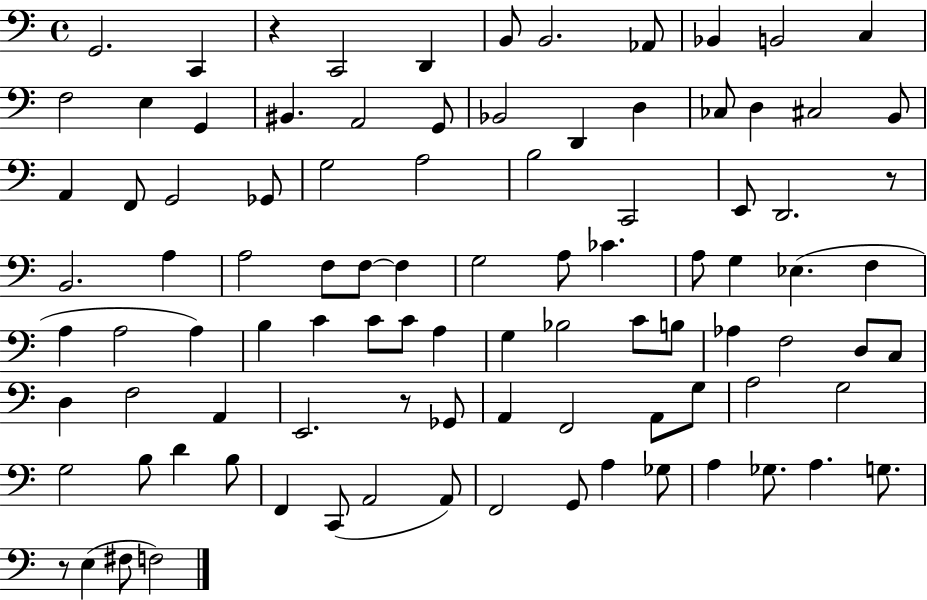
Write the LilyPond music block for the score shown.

{
  \clef bass
  \time 4/4
  \defaultTimeSignature
  \key c \major
  g,2. c,4 | r4 c,2 d,4 | b,8 b,2. aes,8 | bes,4 b,2 c4 | \break f2 e4 g,4 | bis,4. a,2 g,8 | bes,2 d,4 d4 | ces8 d4 cis2 b,8 | \break a,4 f,8 g,2 ges,8 | g2 a2 | b2 c,2 | e,8 d,2. r8 | \break b,2. a4 | a2 f8 f8~ f4 | g2 a8 ces'4. | a8 g4 ees4.( f4 | \break a4 a2 a4) | b4 c'4 c'8 c'8 a4 | g4 bes2 c'8 b8 | aes4 f2 d8 c8 | \break d4 f2 a,4 | e,2. r8 ges,8 | a,4 f,2 a,8 g8 | a2 g2 | \break g2 b8 d'4 b8 | f,4 c,8( a,2 a,8) | f,2 g,8 a4 ges8 | a4 ges8. a4. g8. | \break r8 e4( fis8 f2) | \bar "|."
}